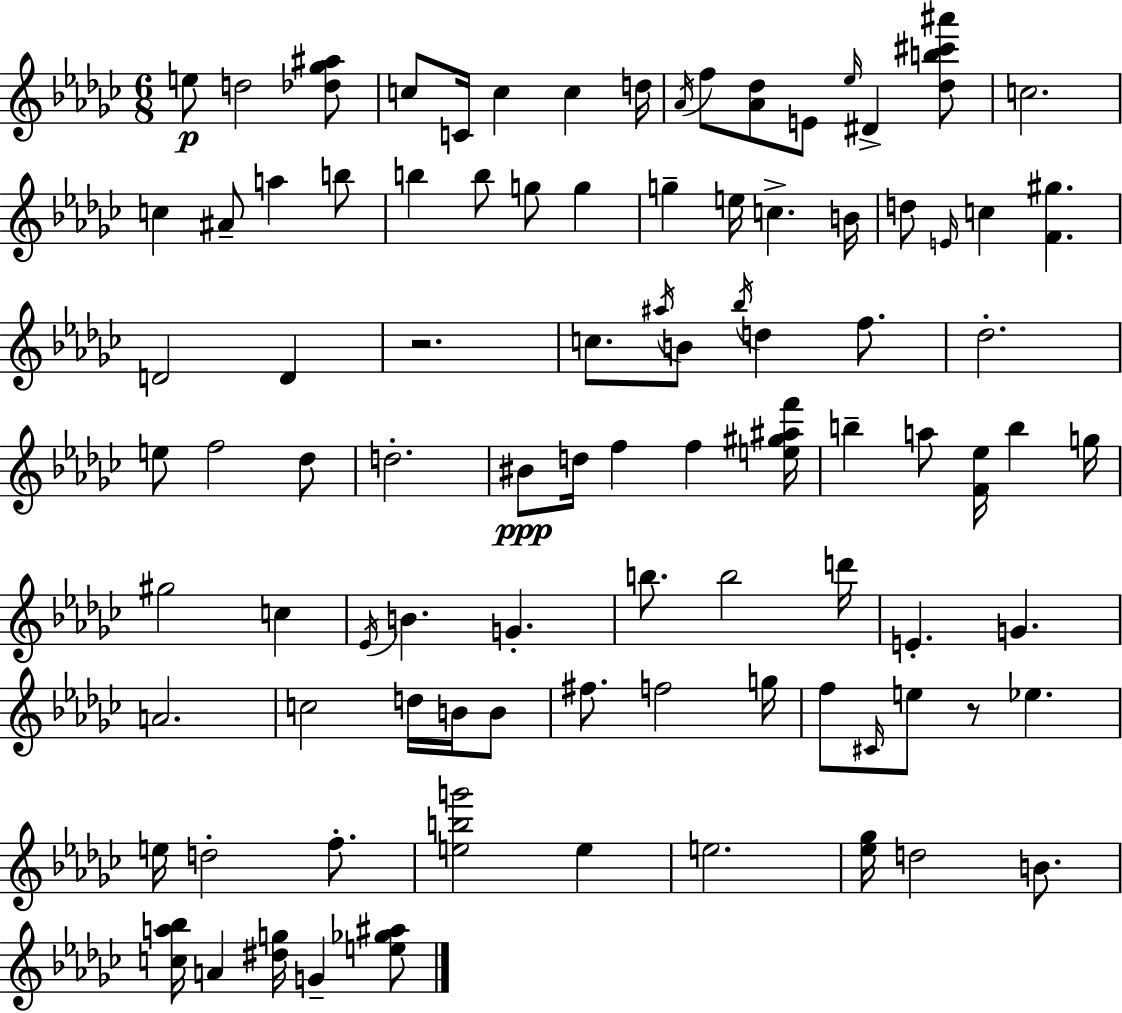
E5/e D5/h [Db5,Gb5,A#5]/e C5/e C4/s C5/q C5/q D5/s {Ab4/s} F5/e [Ab4,Db5]/e E4/e {Eb5/s} D#4/q [Db5,B5,C#6,A#6]/e C5/h. C5/q A#4/e A5/q B5/e B5/q B5/e G5/e G5/q G5/q E5/s C5/q. B4/s D5/e {E4/s} C5/q [F4,G#5]/q. D4/h D4/q R/h. C5/e. {A#5/s} B4/e {Bb5/s} D5/q F5/e. Db5/h. E5/e F5/h Db5/e D5/h. B#4/e D5/s F5/q F5/q [E5,G#5,A#5,F6]/s B5/q A5/e [F4,Eb5]/s B5/q G5/s G#5/h C5/q {Eb4/s} B4/q. G4/q. B5/e. B5/h D6/s E4/q. G4/q. A4/h. C5/h D5/s B4/s B4/e F#5/e. F5/h G5/s F5/e {C#4/s} E5/e R/e Eb5/q. E5/s D5/h F5/e. [E5,B5,G6]/h E5/q E5/h. [Eb5,Gb5]/s D5/h B4/e. [C5,A5,Bb5]/s A4/q [D#5,G5]/s G4/q [E5,Gb5,A#5]/e